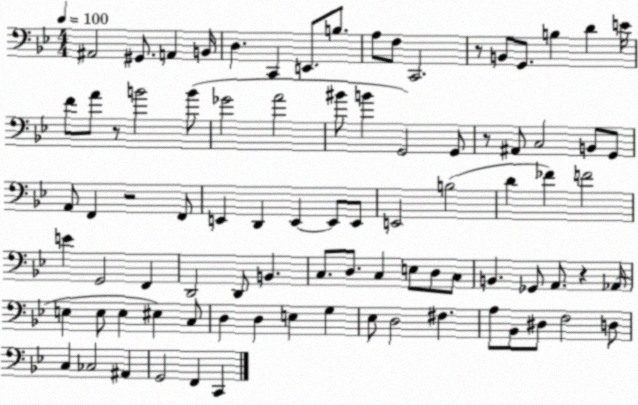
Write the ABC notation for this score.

X:1
T:
M:4/4
L:1/8
Q:1/4=100
K:Bb clef=bass
^A,,4 ^G,,3/2 =A,,2 =B,,/2 | D,3 C,,2 =E,,3/2 =B,3/2 | A, F, C,,6 | z =B,, G,,3/2 =B,2 D2 =E/2 |
F A z =B4 (=B | _G4 A4 | ^B =B2 G,,4) G,, | z ^A,, C,4 =B,, G,, |
A,, F,,2 z4 F,, | =E,,2 D,,2 =E,,2- =E,, =E,, | =E,,4 (=B,4 | D2 _F2) =F4 |
=E2 G,,4 F,,2 | D,,4 D,, =B,,3 | C,3/2 D,3/2 C,2 =E, D, C, | =B,,3 _G,, A,,3/2 z2 (_A,,/2 |
=E,2 =E, =E,2 ^E,2) C, | D,2 D,2 =E,2 G,2 | E, D,4 ^F,3 | A, B,, ^D, F,4 =D, |
C,2 _C,4 ^A,,2 | G,,4 F,,2 C,,2 |]